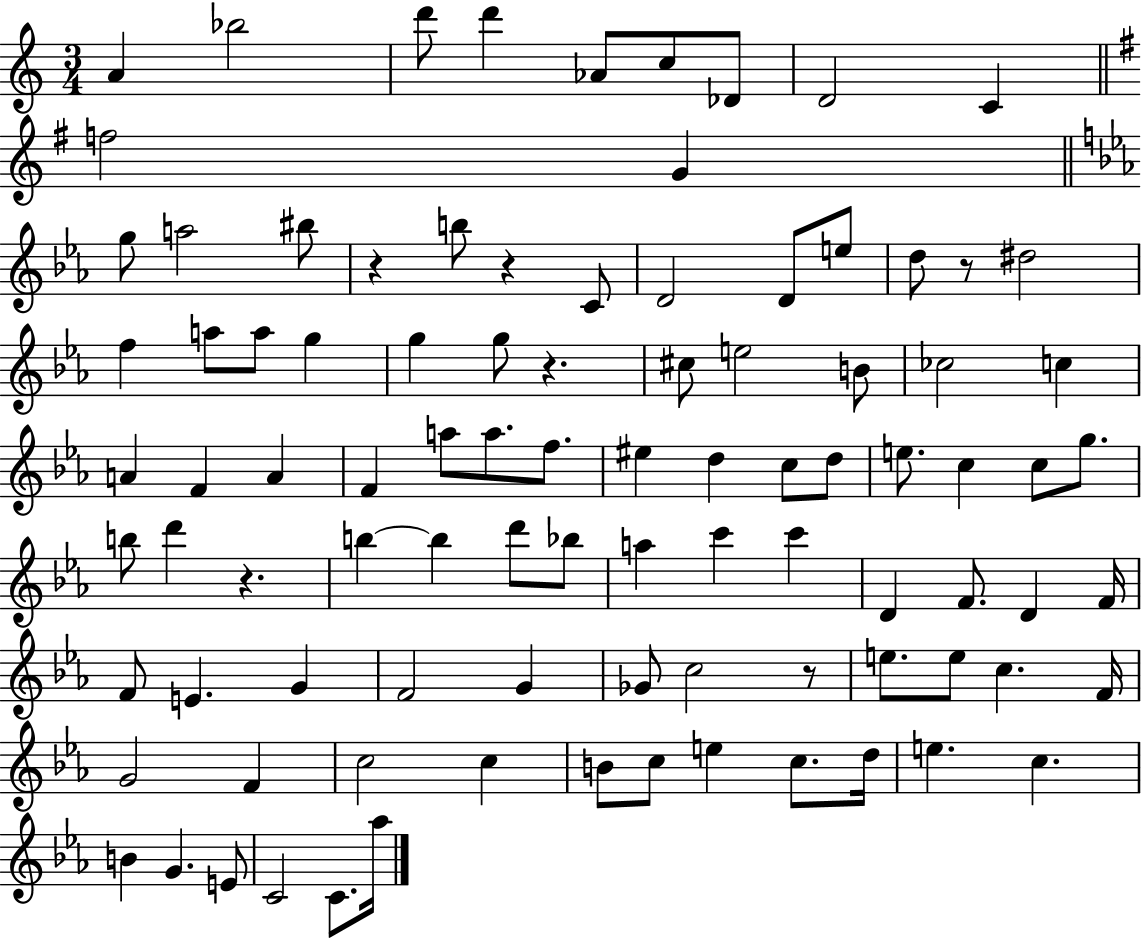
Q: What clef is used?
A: treble